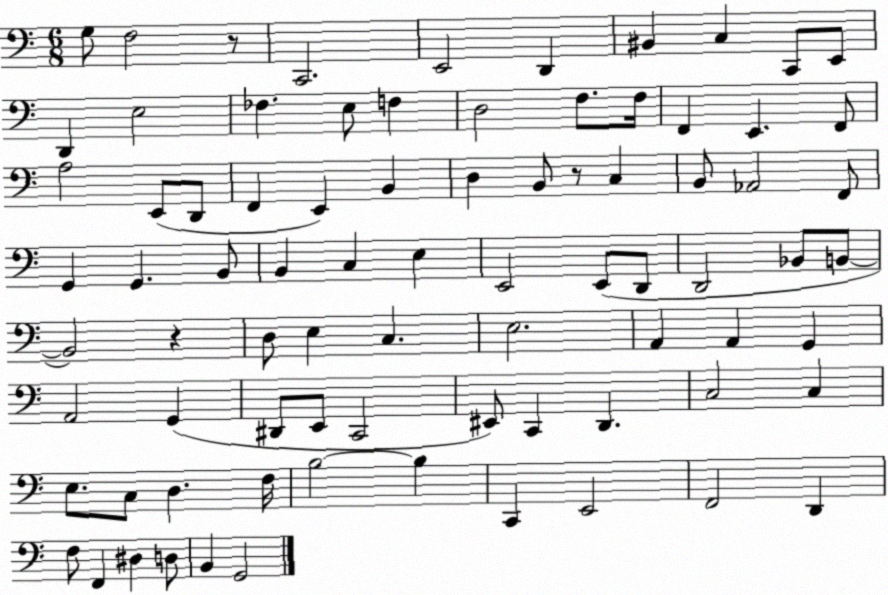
X:1
T:
M:6/8
L:1/8
K:C clef=bass
G, F,4 z | C,,6 | E,,4 D,,2 | ^B,,2 C,2 C,, E,, |
D,,2 E,4 | _F,3 E, =F,2 | D,4 F,3/2 F,/2 | F,,2 E,,3 F,, |
A,4 (E,, D,, | F,,2 E,,2) B,,2 | D,2 B,, z C,2 | B,, _A,,4 F,, |
G,,2 G,,3 B,, | B,,2 C,2 E,2 | E,,4 (E,, D,, | D,,4 _B,, =B,,- |
B,,4) z2 | D, E,2 C,3 | E,6 | A,,2 A,,2 G,,2 |
A,,4 (G,,2 | ^D,, E,, C,,4 | ^E,,) C,,2 D,,3 | C,4 C,2 |
E,3/2 C, D,3 F,/2 | B,4- B,2 | C,,2 E,,4 | F,,4 D,,2 |
F, F,,2 ^D,2 =D, | B,,2 G,,4 |]